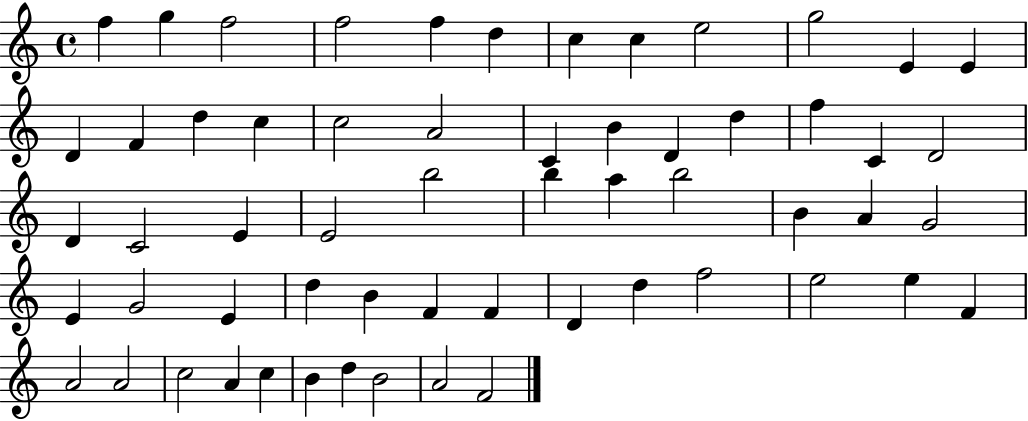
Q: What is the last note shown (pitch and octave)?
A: F4